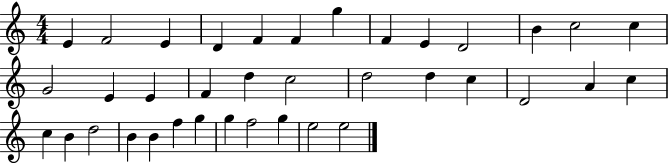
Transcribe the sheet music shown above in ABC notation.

X:1
T:
M:4/4
L:1/8
K:C
E2 F4 E2 | D2 F2 F2 g2 | F2 E2 D4 | B2 c4 c2 |
G4 E2 E2 | F2 d2 c4 | d4 d2 c2 | D4 A2 c2 |
c2 B2 d4 | B2 B2 f2 g2 | g2 f4 g2 | e4 e4 |]